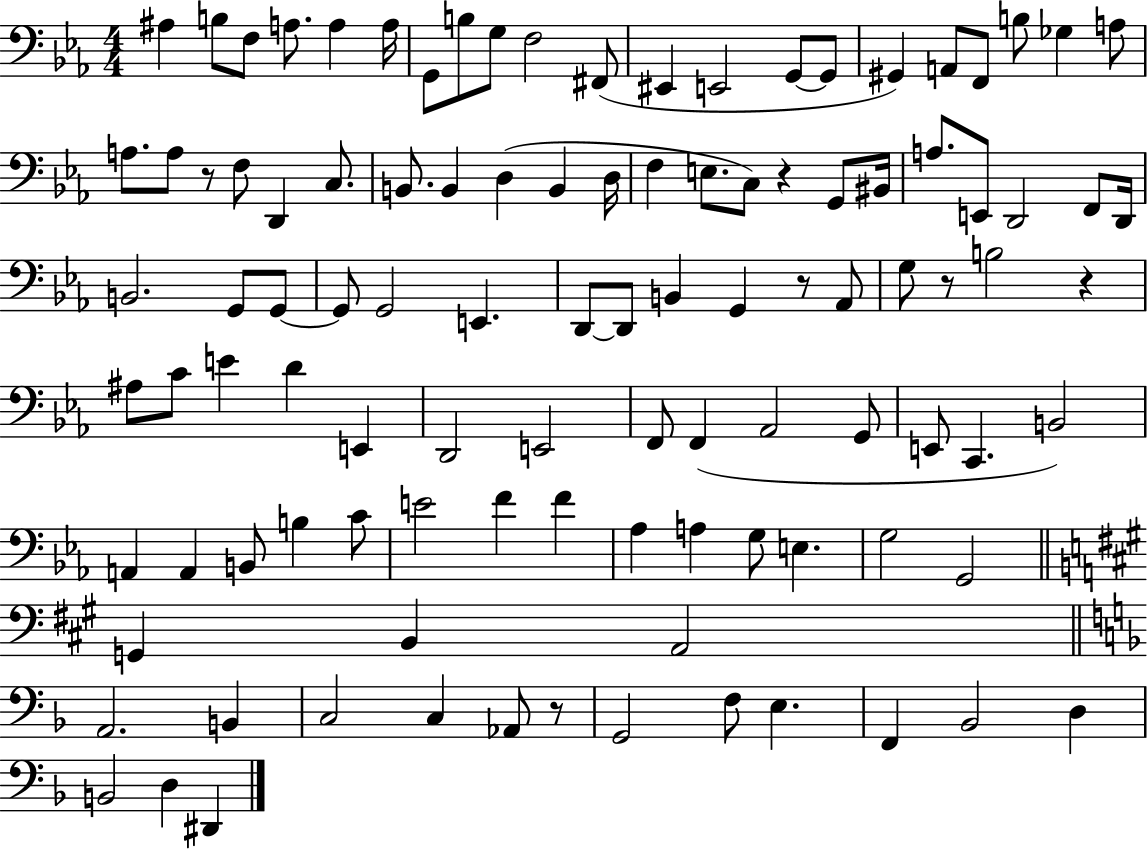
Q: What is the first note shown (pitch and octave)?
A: A#3